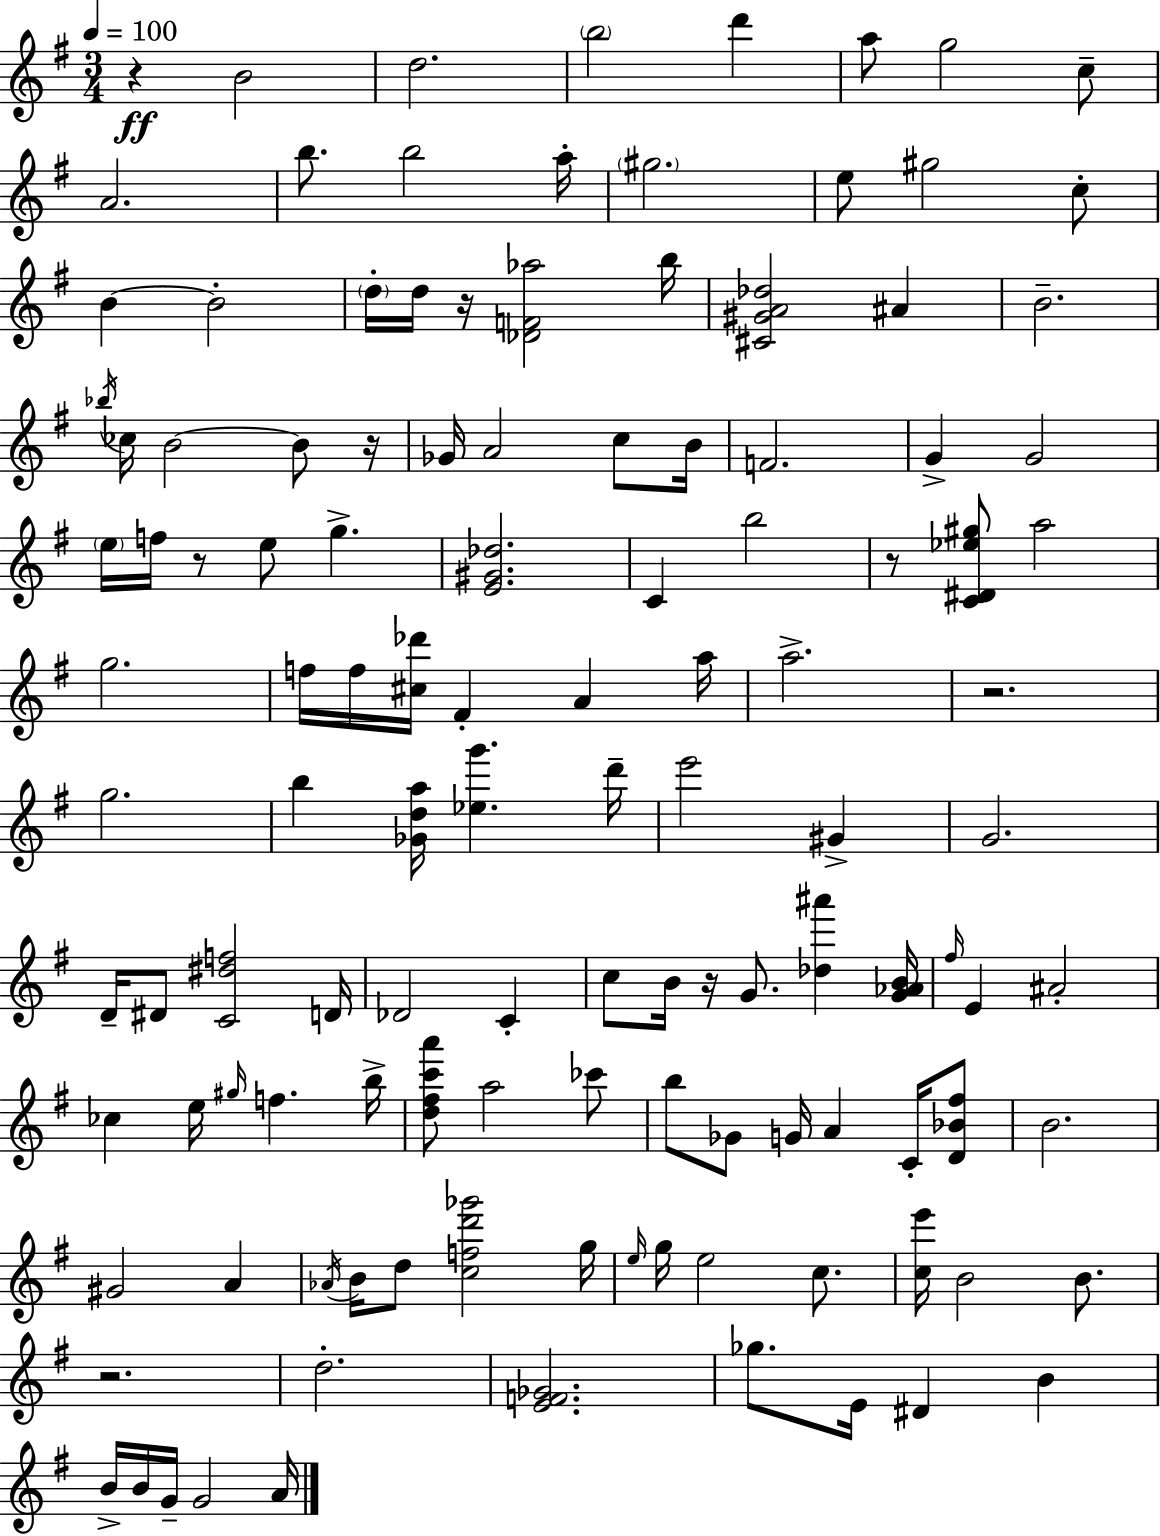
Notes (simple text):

R/q B4/h D5/h. B5/h D6/q A5/e G5/h C5/e A4/h. B5/e. B5/h A5/s G#5/h. E5/e G#5/h C5/e B4/q B4/h D5/s D5/s R/s [Db4,F4,Ab5]/h B5/s [C#4,G#4,A4,Db5]/h A#4/q B4/h. {Bb5/s} Cb5/s B4/h B4/e R/s Gb4/s A4/h C5/e B4/s F4/h. G4/q G4/h E5/s F5/s R/e E5/e G5/q. [E4,G#4,Db5]/h. C4/q B5/h R/e [C4,D#4,Eb5,G#5]/e A5/h G5/h. F5/s F5/s [C#5,Db6]/s F#4/q A4/q A5/s A5/h. R/h. G5/h. B5/q [Gb4,D5,A5]/s [Eb5,G6]/q. D6/s E6/h G#4/q G4/h. D4/s D#4/e [C4,D#5,F5]/h D4/s Db4/h C4/q C5/e B4/s R/s G4/e. [Db5,A#6]/q [G4,Ab4,B4]/s {F#5/s} E4/q A#4/h Cb5/q E5/s {G#5/s} F5/q. B5/s [D5,F#5,C6,A6]/e A5/h Cb6/e B5/e Gb4/e G4/s A4/q C4/s [D4,Bb4,F#5]/e B4/h. G#4/h A4/q {Ab4/s} B4/s D5/e [C5,F5,D6,Gb6]/h G5/s {E5/s} G5/s E5/h C5/e. [C5,E6]/s B4/h B4/e. R/h. D5/h. [E4,F4,Gb4]/h. Gb5/e. E4/s D#4/q B4/q B4/s B4/s G4/s G4/h A4/s